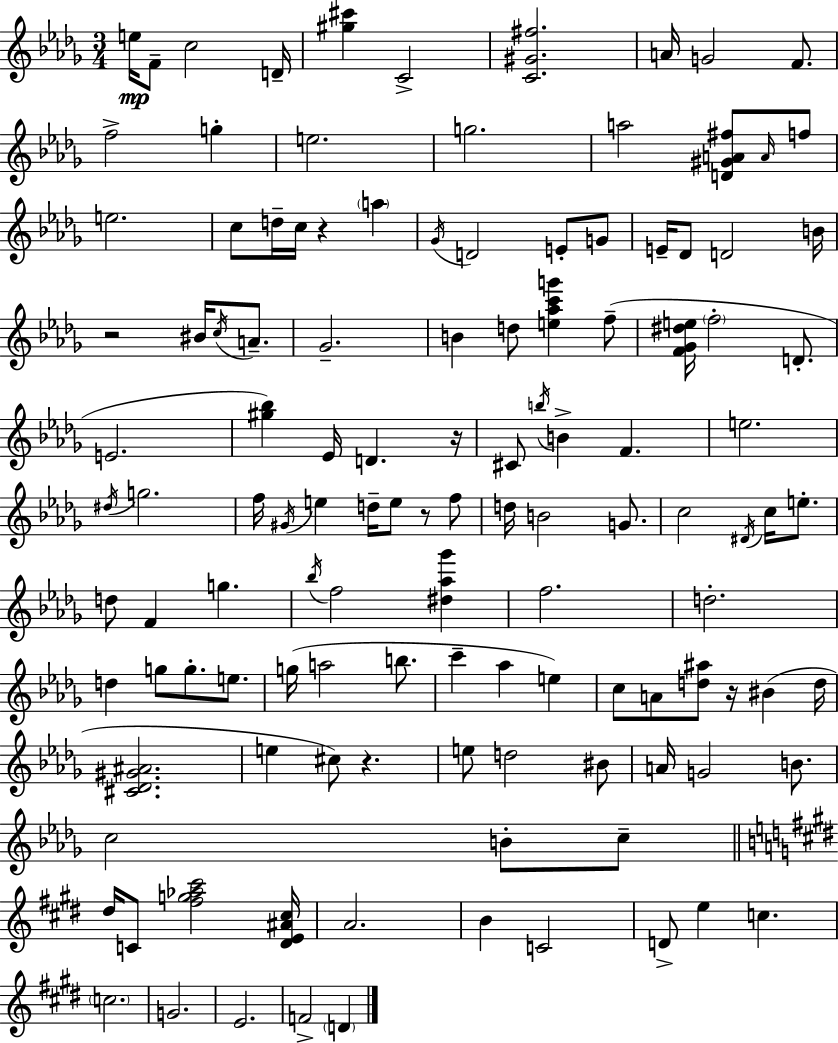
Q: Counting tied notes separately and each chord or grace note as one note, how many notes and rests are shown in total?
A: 122